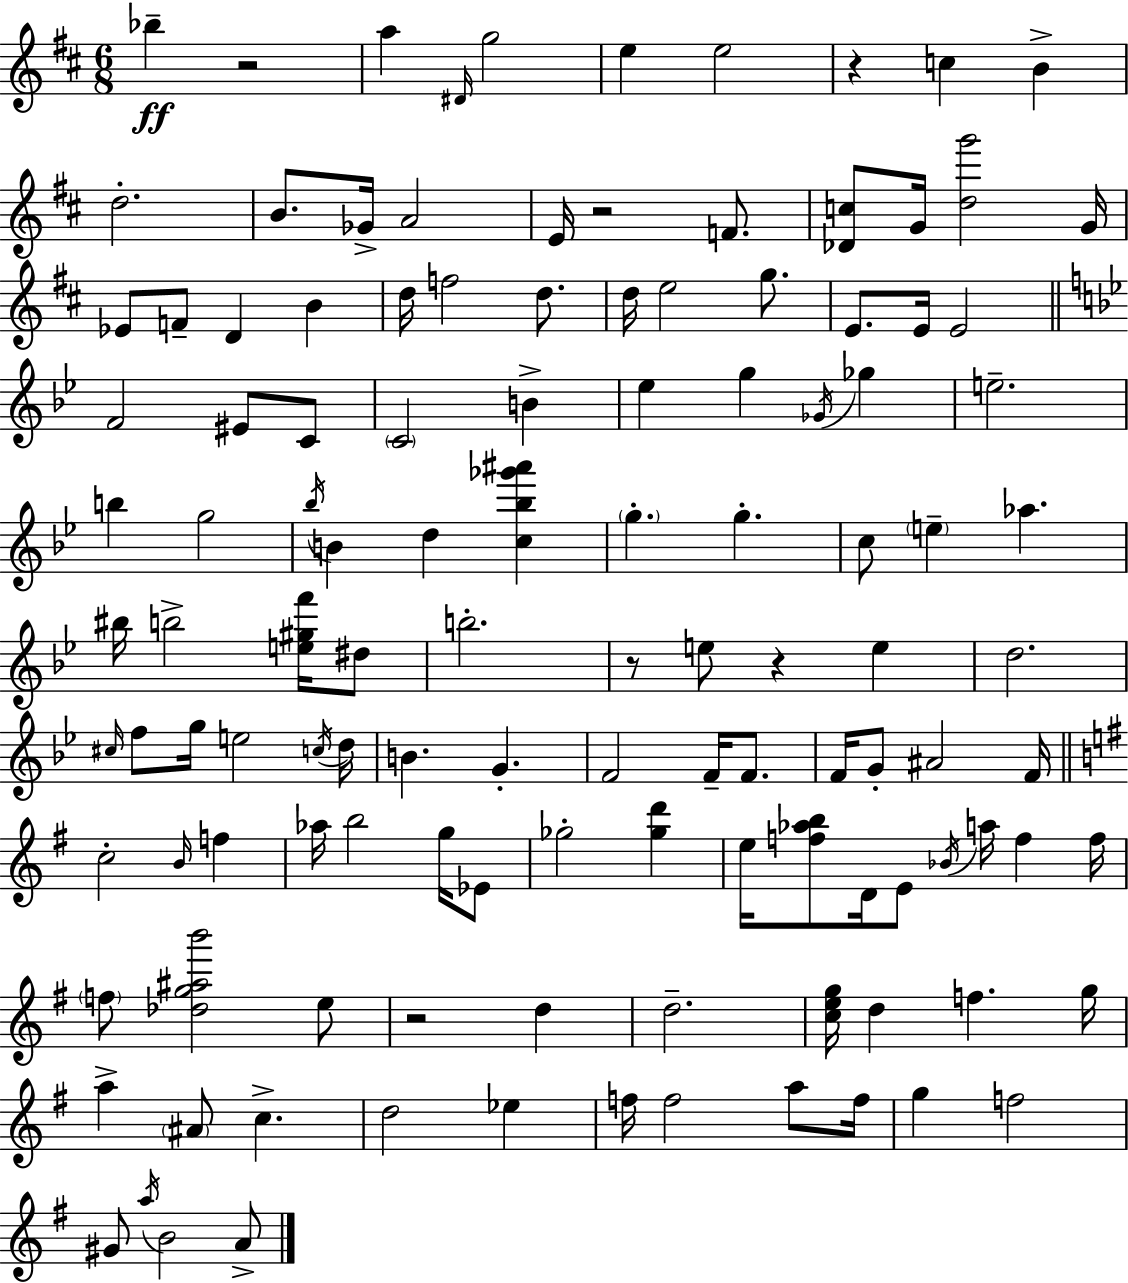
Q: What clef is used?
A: treble